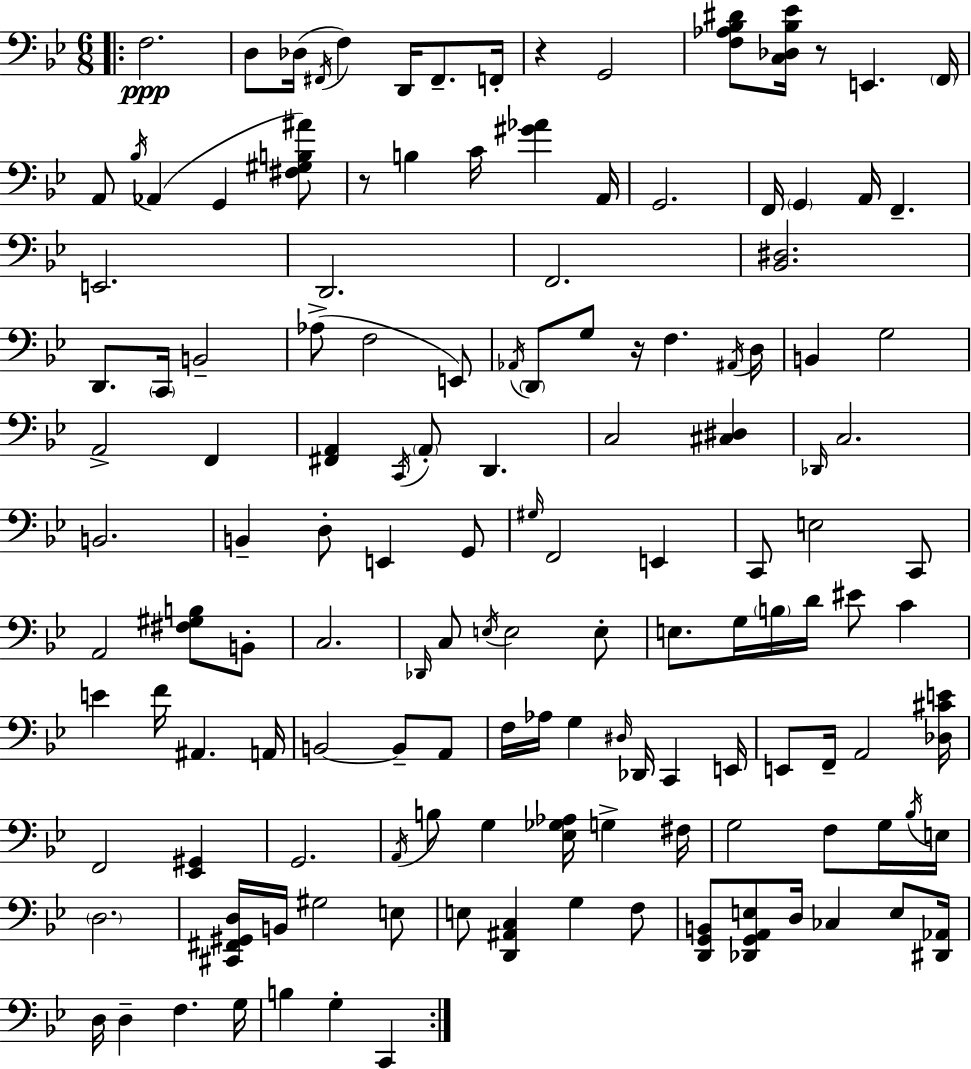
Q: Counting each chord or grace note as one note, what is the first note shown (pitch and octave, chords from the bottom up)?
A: F3